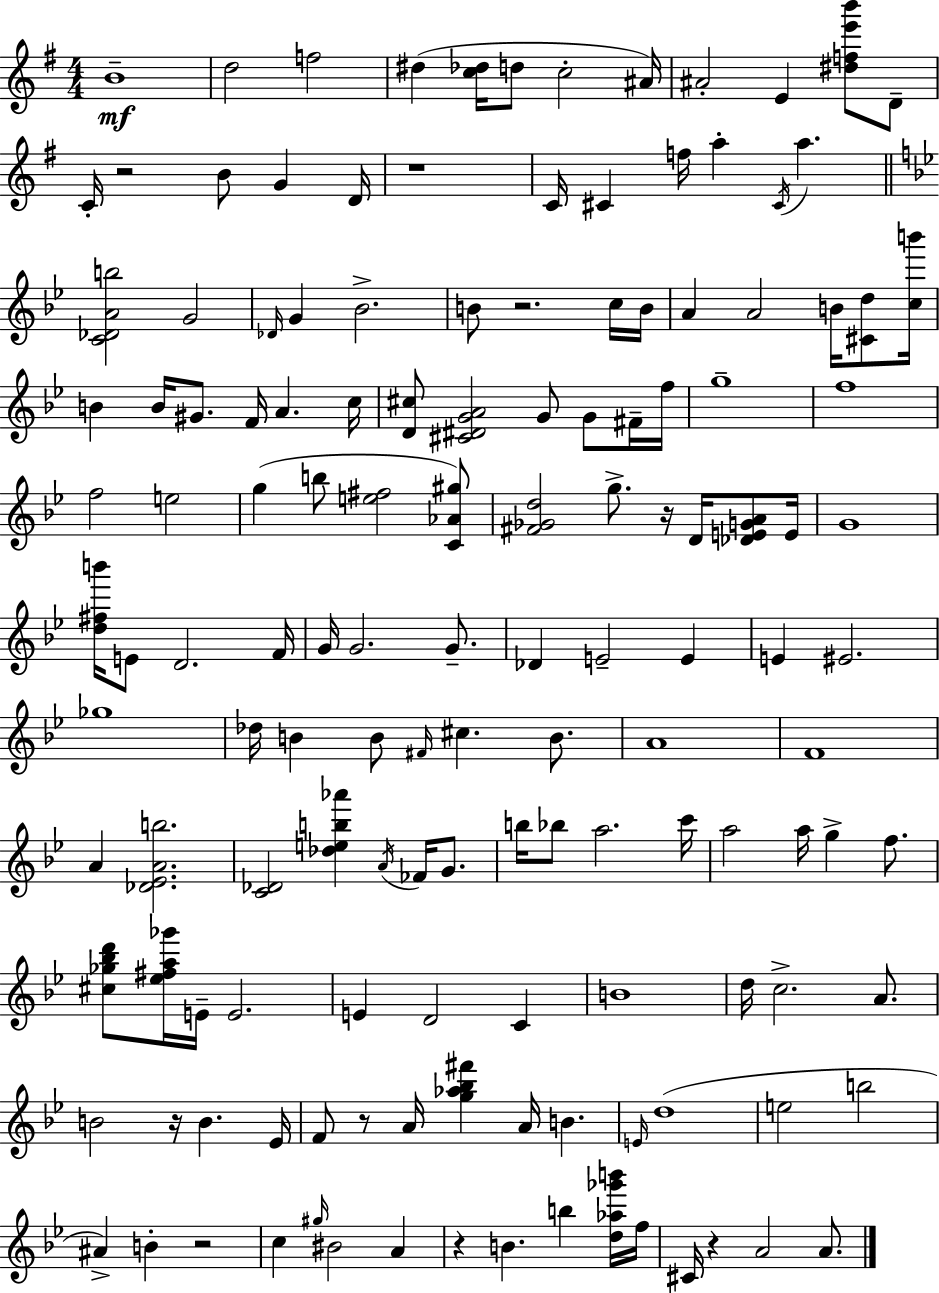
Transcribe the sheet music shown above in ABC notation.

X:1
T:
M:4/4
L:1/8
K:Em
!mf!!tenuto!B8 | d4 =f4 | (^d2 [c_d]/2 =d .c4 ^A/2) | .^A4 E2 [^d=fe'b'] !tenuto!=D |
.C/2 z4 B G2 D/2 | z8 | C/2 ^C2 =f/2 .a2 {/^C/2} a3 ||
K:Gm
[C_DA=b]4 G4 | {_D/2} G2 !accent!B6 | =B z6 c/2 =B/2 | A2 A4 =B/2 [^Cd] [=c=b']/2 |
=B2 =B/2 ^G3/2 F/2 A3 c/2 | [D^c] [^C^DGA]4 G G !tenuto!^F/2 =f/2 | !tenuto!g8 | f8 |
f4 =e4 | (g2 =b [=e^f]4 [C_A^g]) | [^F_Gd]4 !accent!=g3/2 z/2 D/2 [_D=E=GA] =E/2 | G8 |
[d^f=b']/2 =E D6 =F/2 | G/2 G6 !tenuto!G3/2 | _D2 !tenuto!=E4 =E2 | =E2 ^E6 |
_g8 | _d/2 =B2 =B {^F/2} ^c3 =B3/2 | A8 | F8 |
A2 [_DEA=b]6 | [C_D]4 [_d=e=b_a']2 {/=A/2} _F/2 G3/2 | =b/2 _b a6 c'/2 | a4 a/2 !accent!g2 f3/2 |
[^c_gbd'] [e^fa_g']/2 !tenuto!=E/2 =E6 | =E2 D4 C2 | =B8 | d/2 !accent!c6 A3/2 |
=B4 z/2 =B3 E/2 | F z A/2 [g_ab^f']2 =A/2 =B3 | {=E/2} (d8 | =e4 =b4 |
!accent!^A2) .=B2 z4 | c2 {^g/2} ^B4 A2 | z2 =B3 =b2 [d_a_g'=b']/2 f/2 | ^C/2 z2 A4 A3/2 |]